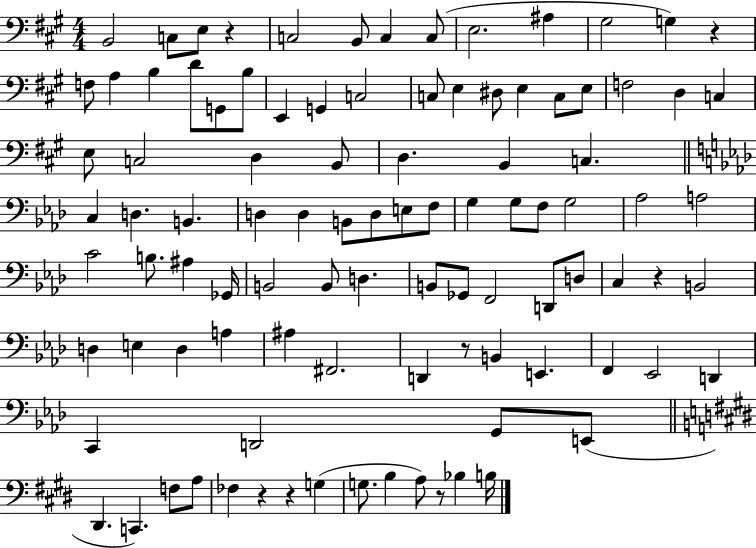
{
  \clef bass
  \numericTimeSignature
  \time 4/4
  \key a \major
  b,2 c8 e8 r4 | c2 b,8 c4 c8( | e2. ais4 | gis2 g4) r4 | \break f8 a4 b4 d'8 g,8 b8 | e,4 g,4 c2 | c8 e4 dis8 e4 c8 e8 | f2 d4 c4 | \break e8 c2 d4 b,8 | d4. b,4 c4. | \bar "||" \break \key f \minor c4 d4. b,4. | d4 d4 b,8 d8 e8 f8 | g4 g8 f8 g2 | aes2 a2 | \break c'2 b8. ais4 ges,16 | b,2 b,8 d4. | b,8 ges,8 f,2 d,8 d8 | c4 r4 b,2 | \break d4 e4 d4 a4 | ais4 fis,2. | d,4 r8 b,4 e,4. | f,4 ees,2 d,4 | \break c,4 d,2 g,8 e,8( | \bar "||" \break \key e \major dis,4. c,4.) f8 a8 | fes4 r4 r4 g4( | g8. b4 a8) r8 bes4 b16 | \bar "|."
}